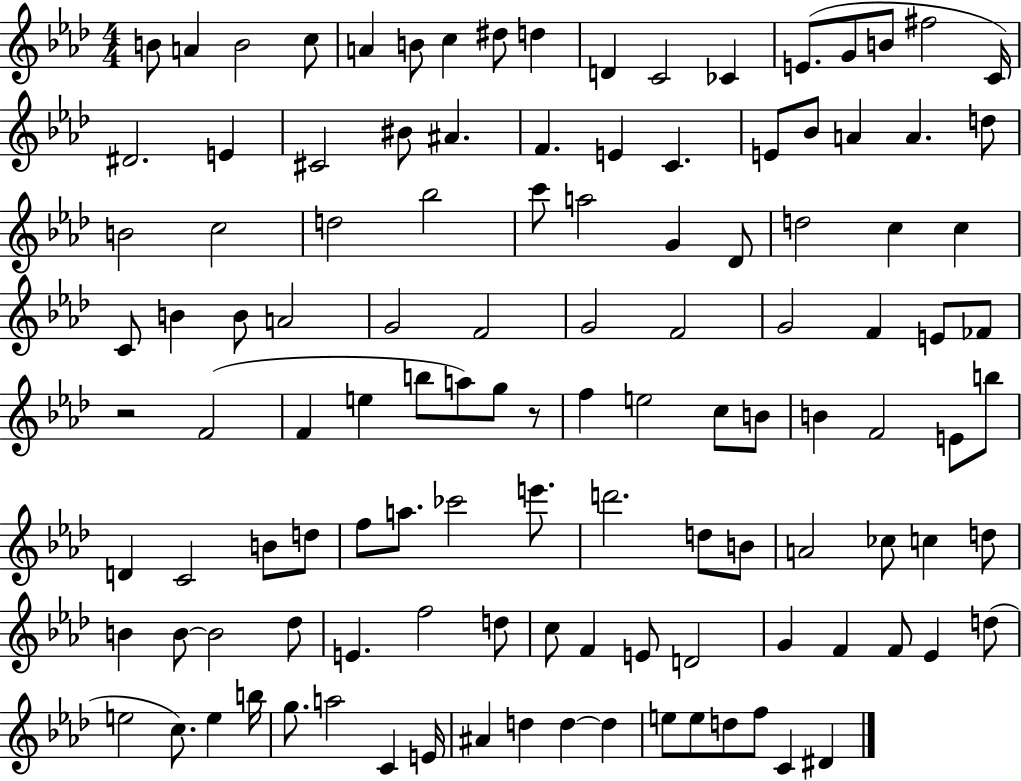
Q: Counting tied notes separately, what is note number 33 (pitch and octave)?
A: D5